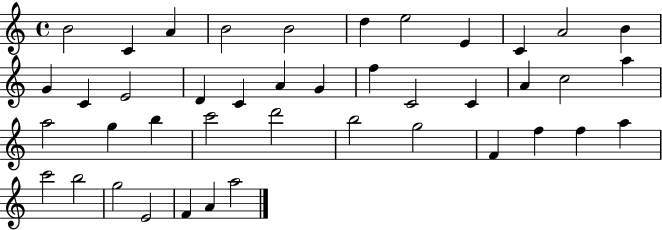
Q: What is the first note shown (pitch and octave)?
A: B4